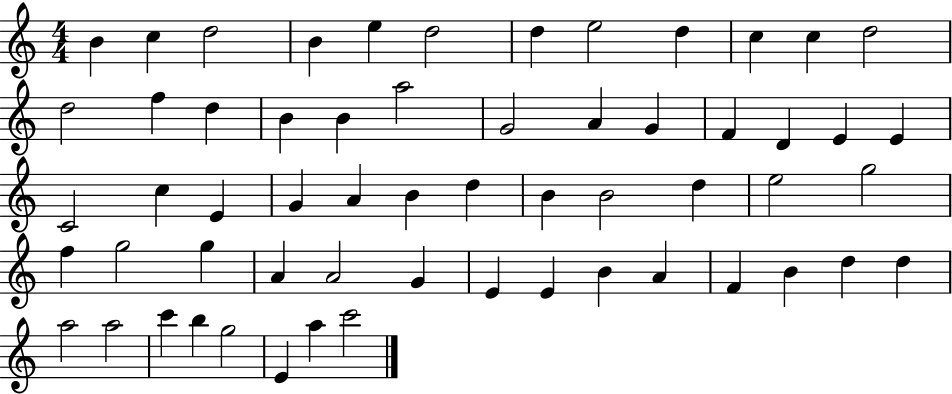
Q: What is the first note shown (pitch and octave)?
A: B4